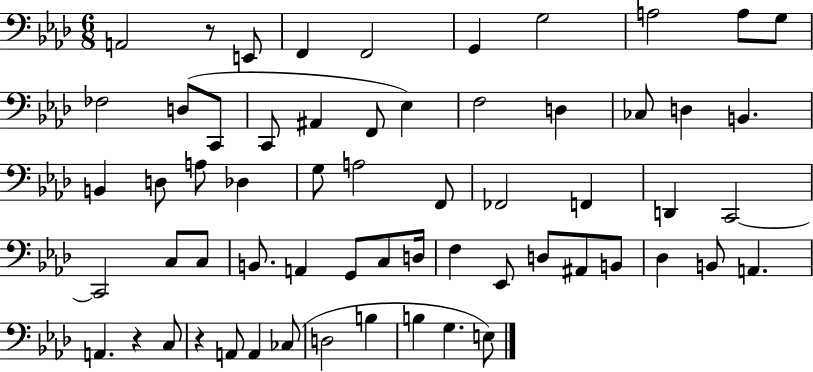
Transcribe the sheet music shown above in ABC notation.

X:1
T:
M:6/8
L:1/8
K:Ab clef=bass
=A,,4 z =E,, | F,,2 F,,4 | G,,2 G,4 | =A,4 =A, G, |
_F,4 (=D, C,, | C,, ^A,,2 F,, E,2) | F,4 =D,2 | _C, =D,2 =B,,3 |
=B,,2 =D, =A, _D,2 | G, =A,4 F,, | _F,,4 =F,,2 | =D,,2 C,,4- |
C,,4 C, C, | =B,,3/2 =A,,2 G,, C, =D,/2 | F,2 E,, =D, ^A,, =B,, | D,2 =B,, =A,,3 |
=A,,3 z2 C, | z2 =A,, =A,,2 (_C, | =D,4 =B,2 | =B,2 G,3 =E,) |]